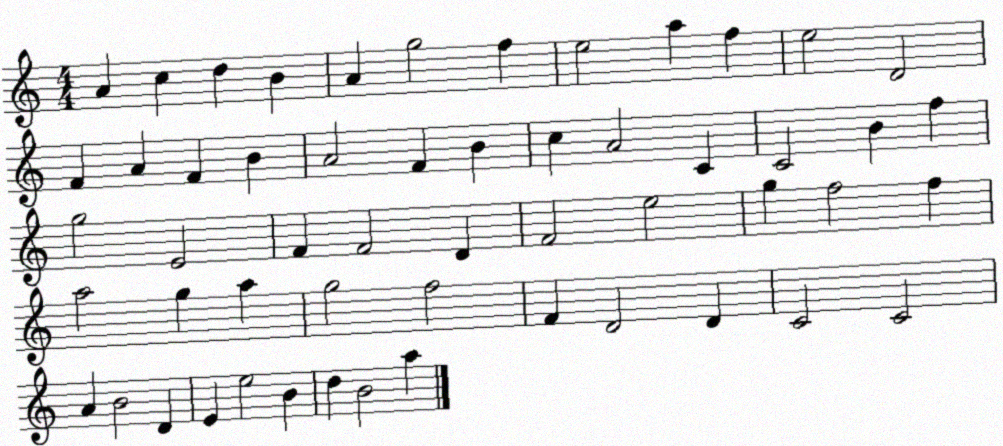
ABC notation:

X:1
T:
M:4/4
L:1/8
K:C
A2 c2 d2 B2 | A2 g4 f2 | e4 a2 f2 | e4 D4 |
F2 A2 F2 B2 | A4 F2 B2 | c2 A4 C2 | C4 B2 f2 |
g4 E4 | F2 F4 D2 | F4 e4 | g2 f4 f2 |
a4 g2 a2 | g4 f4 | F2 D4 D2 | C4 C4 |
A2 B4 D2 | E2 e4 B2 | d2 B4 a2 |]